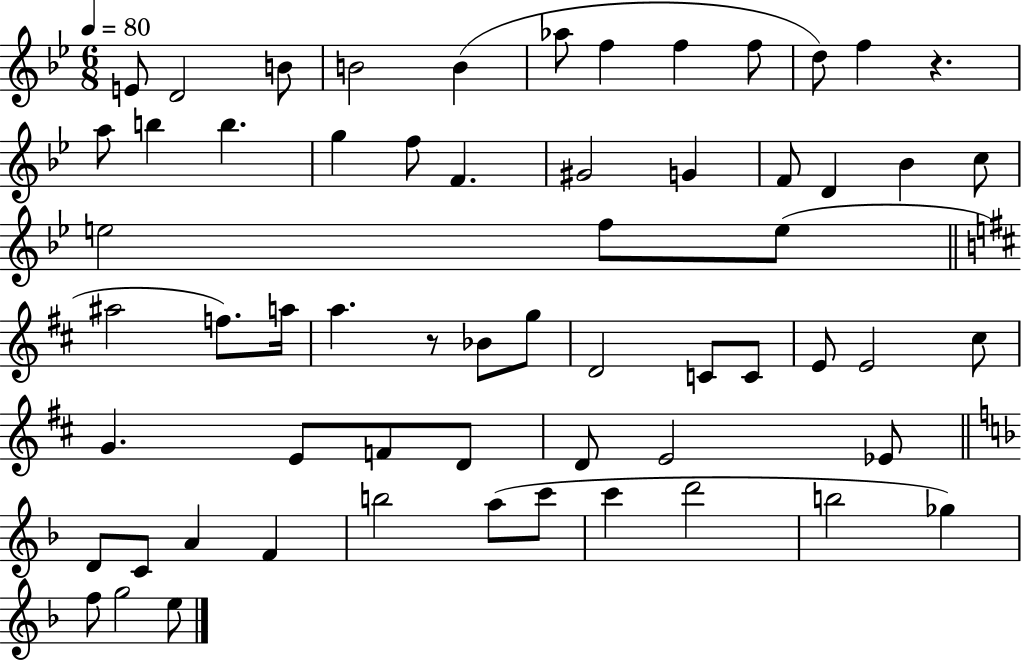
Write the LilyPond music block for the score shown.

{
  \clef treble
  \numericTimeSignature
  \time 6/8
  \key bes \major
  \tempo 4 = 80
  e'8 d'2 b'8 | b'2 b'4( | aes''8 f''4 f''4 f''8 | d''8) f''4 r4. | \break a''8 b''4 b''4. | g''4 f''8 f'4. | gis'2 g'4 | f'8 d'4 bes'4 c''8 | \break e''2 f''8 e''8( | \bar "||" \break \key d \major ais''2 f''8.) a''16 | a''4. r8 bes'8 g''8 | d'2 c'8 c'8 | e'8 e'2 cis''8 | \break g'4. e'8 f'8 d'8 | d'8 e'2 ees'8 | \bar "||" \break \key f \major d'8 c'8 a'4 f'4 | b''2 a''8( c'''8 | c'''4 d'''2 | b''2 ges''4) | \break f''8 g''2 e''8 | \bar "|."
}